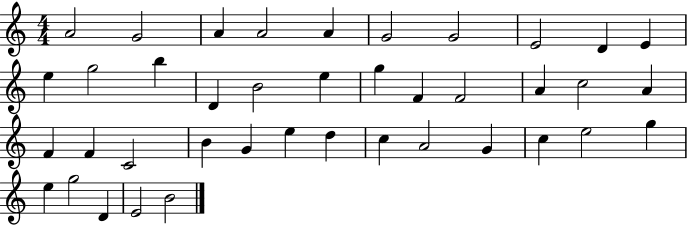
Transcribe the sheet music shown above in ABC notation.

X:1
T:
M:4/4
L:1/8
K:C
A4 G4 | A2 A4 A2 | G4 G4 | E4 D2 E2 |
e2 g4 b2 | D2 B4 e2 | g2 F2 F4 | A2 c4 A2 |
F2 F2 C4 | B2 G2 e2 d2 | c2 A4 G2 | c2 e4 g2 |
e2 g4 D2 | E4 B4 |]